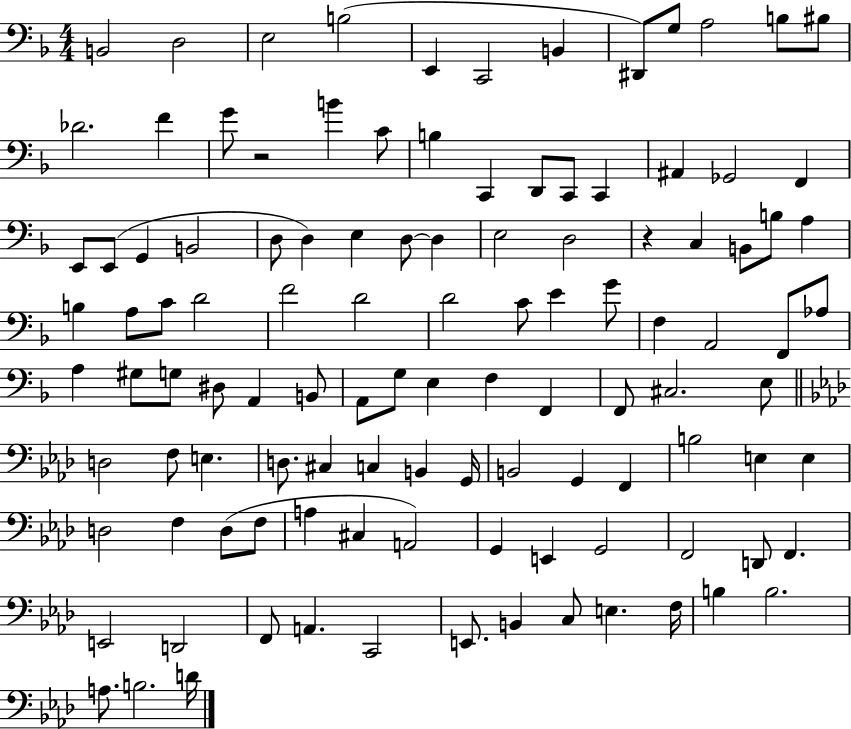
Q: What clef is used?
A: bass